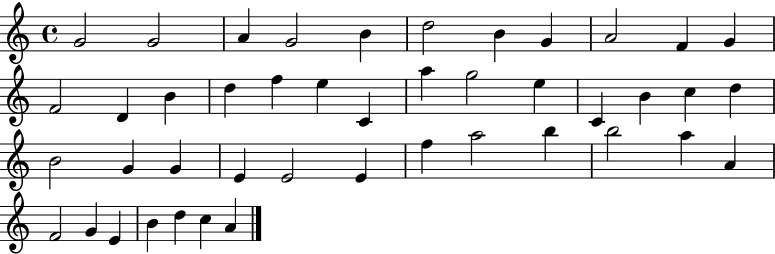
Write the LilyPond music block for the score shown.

{
  \clef treble
  \time 4/4
  \defaultTimeSignature
  \key c \major
  g'2 g'2 | a'4 g'2 b'4 | d''2 b'4 g'4 | a'2 f'4 g'4 | \break f'2 d'4 b'4 | d''4 f''4 e''4 c'4 | a''4 g''2 e''4 | c'4 b'4 c''4 d''4 | \break b'2 g'4 g'4 | e'4 e'2 e'4 | f''4 a''2 b''4 | b''2 a''4 a'4 | \break f'2 g'4 e'4 | b'4 d''4 c''4 a'4 | \bar "|."
}